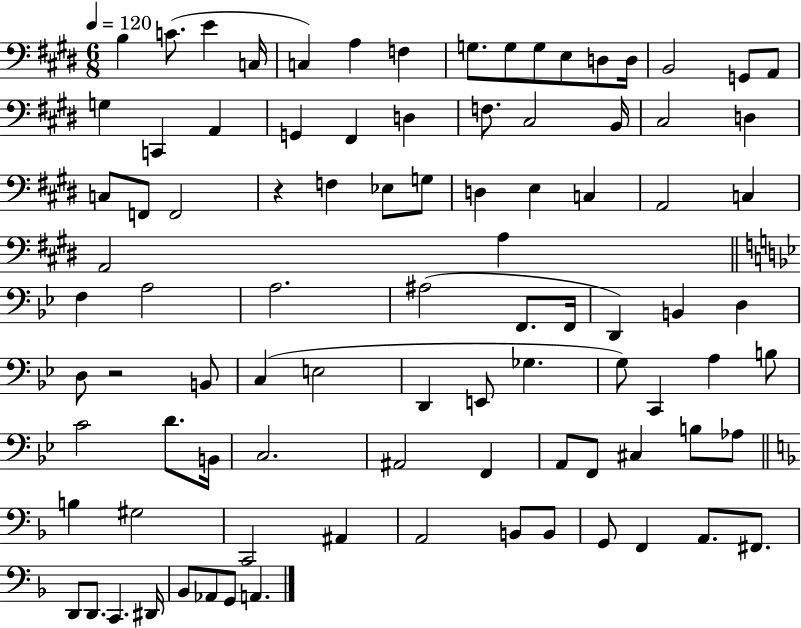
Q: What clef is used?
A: bass